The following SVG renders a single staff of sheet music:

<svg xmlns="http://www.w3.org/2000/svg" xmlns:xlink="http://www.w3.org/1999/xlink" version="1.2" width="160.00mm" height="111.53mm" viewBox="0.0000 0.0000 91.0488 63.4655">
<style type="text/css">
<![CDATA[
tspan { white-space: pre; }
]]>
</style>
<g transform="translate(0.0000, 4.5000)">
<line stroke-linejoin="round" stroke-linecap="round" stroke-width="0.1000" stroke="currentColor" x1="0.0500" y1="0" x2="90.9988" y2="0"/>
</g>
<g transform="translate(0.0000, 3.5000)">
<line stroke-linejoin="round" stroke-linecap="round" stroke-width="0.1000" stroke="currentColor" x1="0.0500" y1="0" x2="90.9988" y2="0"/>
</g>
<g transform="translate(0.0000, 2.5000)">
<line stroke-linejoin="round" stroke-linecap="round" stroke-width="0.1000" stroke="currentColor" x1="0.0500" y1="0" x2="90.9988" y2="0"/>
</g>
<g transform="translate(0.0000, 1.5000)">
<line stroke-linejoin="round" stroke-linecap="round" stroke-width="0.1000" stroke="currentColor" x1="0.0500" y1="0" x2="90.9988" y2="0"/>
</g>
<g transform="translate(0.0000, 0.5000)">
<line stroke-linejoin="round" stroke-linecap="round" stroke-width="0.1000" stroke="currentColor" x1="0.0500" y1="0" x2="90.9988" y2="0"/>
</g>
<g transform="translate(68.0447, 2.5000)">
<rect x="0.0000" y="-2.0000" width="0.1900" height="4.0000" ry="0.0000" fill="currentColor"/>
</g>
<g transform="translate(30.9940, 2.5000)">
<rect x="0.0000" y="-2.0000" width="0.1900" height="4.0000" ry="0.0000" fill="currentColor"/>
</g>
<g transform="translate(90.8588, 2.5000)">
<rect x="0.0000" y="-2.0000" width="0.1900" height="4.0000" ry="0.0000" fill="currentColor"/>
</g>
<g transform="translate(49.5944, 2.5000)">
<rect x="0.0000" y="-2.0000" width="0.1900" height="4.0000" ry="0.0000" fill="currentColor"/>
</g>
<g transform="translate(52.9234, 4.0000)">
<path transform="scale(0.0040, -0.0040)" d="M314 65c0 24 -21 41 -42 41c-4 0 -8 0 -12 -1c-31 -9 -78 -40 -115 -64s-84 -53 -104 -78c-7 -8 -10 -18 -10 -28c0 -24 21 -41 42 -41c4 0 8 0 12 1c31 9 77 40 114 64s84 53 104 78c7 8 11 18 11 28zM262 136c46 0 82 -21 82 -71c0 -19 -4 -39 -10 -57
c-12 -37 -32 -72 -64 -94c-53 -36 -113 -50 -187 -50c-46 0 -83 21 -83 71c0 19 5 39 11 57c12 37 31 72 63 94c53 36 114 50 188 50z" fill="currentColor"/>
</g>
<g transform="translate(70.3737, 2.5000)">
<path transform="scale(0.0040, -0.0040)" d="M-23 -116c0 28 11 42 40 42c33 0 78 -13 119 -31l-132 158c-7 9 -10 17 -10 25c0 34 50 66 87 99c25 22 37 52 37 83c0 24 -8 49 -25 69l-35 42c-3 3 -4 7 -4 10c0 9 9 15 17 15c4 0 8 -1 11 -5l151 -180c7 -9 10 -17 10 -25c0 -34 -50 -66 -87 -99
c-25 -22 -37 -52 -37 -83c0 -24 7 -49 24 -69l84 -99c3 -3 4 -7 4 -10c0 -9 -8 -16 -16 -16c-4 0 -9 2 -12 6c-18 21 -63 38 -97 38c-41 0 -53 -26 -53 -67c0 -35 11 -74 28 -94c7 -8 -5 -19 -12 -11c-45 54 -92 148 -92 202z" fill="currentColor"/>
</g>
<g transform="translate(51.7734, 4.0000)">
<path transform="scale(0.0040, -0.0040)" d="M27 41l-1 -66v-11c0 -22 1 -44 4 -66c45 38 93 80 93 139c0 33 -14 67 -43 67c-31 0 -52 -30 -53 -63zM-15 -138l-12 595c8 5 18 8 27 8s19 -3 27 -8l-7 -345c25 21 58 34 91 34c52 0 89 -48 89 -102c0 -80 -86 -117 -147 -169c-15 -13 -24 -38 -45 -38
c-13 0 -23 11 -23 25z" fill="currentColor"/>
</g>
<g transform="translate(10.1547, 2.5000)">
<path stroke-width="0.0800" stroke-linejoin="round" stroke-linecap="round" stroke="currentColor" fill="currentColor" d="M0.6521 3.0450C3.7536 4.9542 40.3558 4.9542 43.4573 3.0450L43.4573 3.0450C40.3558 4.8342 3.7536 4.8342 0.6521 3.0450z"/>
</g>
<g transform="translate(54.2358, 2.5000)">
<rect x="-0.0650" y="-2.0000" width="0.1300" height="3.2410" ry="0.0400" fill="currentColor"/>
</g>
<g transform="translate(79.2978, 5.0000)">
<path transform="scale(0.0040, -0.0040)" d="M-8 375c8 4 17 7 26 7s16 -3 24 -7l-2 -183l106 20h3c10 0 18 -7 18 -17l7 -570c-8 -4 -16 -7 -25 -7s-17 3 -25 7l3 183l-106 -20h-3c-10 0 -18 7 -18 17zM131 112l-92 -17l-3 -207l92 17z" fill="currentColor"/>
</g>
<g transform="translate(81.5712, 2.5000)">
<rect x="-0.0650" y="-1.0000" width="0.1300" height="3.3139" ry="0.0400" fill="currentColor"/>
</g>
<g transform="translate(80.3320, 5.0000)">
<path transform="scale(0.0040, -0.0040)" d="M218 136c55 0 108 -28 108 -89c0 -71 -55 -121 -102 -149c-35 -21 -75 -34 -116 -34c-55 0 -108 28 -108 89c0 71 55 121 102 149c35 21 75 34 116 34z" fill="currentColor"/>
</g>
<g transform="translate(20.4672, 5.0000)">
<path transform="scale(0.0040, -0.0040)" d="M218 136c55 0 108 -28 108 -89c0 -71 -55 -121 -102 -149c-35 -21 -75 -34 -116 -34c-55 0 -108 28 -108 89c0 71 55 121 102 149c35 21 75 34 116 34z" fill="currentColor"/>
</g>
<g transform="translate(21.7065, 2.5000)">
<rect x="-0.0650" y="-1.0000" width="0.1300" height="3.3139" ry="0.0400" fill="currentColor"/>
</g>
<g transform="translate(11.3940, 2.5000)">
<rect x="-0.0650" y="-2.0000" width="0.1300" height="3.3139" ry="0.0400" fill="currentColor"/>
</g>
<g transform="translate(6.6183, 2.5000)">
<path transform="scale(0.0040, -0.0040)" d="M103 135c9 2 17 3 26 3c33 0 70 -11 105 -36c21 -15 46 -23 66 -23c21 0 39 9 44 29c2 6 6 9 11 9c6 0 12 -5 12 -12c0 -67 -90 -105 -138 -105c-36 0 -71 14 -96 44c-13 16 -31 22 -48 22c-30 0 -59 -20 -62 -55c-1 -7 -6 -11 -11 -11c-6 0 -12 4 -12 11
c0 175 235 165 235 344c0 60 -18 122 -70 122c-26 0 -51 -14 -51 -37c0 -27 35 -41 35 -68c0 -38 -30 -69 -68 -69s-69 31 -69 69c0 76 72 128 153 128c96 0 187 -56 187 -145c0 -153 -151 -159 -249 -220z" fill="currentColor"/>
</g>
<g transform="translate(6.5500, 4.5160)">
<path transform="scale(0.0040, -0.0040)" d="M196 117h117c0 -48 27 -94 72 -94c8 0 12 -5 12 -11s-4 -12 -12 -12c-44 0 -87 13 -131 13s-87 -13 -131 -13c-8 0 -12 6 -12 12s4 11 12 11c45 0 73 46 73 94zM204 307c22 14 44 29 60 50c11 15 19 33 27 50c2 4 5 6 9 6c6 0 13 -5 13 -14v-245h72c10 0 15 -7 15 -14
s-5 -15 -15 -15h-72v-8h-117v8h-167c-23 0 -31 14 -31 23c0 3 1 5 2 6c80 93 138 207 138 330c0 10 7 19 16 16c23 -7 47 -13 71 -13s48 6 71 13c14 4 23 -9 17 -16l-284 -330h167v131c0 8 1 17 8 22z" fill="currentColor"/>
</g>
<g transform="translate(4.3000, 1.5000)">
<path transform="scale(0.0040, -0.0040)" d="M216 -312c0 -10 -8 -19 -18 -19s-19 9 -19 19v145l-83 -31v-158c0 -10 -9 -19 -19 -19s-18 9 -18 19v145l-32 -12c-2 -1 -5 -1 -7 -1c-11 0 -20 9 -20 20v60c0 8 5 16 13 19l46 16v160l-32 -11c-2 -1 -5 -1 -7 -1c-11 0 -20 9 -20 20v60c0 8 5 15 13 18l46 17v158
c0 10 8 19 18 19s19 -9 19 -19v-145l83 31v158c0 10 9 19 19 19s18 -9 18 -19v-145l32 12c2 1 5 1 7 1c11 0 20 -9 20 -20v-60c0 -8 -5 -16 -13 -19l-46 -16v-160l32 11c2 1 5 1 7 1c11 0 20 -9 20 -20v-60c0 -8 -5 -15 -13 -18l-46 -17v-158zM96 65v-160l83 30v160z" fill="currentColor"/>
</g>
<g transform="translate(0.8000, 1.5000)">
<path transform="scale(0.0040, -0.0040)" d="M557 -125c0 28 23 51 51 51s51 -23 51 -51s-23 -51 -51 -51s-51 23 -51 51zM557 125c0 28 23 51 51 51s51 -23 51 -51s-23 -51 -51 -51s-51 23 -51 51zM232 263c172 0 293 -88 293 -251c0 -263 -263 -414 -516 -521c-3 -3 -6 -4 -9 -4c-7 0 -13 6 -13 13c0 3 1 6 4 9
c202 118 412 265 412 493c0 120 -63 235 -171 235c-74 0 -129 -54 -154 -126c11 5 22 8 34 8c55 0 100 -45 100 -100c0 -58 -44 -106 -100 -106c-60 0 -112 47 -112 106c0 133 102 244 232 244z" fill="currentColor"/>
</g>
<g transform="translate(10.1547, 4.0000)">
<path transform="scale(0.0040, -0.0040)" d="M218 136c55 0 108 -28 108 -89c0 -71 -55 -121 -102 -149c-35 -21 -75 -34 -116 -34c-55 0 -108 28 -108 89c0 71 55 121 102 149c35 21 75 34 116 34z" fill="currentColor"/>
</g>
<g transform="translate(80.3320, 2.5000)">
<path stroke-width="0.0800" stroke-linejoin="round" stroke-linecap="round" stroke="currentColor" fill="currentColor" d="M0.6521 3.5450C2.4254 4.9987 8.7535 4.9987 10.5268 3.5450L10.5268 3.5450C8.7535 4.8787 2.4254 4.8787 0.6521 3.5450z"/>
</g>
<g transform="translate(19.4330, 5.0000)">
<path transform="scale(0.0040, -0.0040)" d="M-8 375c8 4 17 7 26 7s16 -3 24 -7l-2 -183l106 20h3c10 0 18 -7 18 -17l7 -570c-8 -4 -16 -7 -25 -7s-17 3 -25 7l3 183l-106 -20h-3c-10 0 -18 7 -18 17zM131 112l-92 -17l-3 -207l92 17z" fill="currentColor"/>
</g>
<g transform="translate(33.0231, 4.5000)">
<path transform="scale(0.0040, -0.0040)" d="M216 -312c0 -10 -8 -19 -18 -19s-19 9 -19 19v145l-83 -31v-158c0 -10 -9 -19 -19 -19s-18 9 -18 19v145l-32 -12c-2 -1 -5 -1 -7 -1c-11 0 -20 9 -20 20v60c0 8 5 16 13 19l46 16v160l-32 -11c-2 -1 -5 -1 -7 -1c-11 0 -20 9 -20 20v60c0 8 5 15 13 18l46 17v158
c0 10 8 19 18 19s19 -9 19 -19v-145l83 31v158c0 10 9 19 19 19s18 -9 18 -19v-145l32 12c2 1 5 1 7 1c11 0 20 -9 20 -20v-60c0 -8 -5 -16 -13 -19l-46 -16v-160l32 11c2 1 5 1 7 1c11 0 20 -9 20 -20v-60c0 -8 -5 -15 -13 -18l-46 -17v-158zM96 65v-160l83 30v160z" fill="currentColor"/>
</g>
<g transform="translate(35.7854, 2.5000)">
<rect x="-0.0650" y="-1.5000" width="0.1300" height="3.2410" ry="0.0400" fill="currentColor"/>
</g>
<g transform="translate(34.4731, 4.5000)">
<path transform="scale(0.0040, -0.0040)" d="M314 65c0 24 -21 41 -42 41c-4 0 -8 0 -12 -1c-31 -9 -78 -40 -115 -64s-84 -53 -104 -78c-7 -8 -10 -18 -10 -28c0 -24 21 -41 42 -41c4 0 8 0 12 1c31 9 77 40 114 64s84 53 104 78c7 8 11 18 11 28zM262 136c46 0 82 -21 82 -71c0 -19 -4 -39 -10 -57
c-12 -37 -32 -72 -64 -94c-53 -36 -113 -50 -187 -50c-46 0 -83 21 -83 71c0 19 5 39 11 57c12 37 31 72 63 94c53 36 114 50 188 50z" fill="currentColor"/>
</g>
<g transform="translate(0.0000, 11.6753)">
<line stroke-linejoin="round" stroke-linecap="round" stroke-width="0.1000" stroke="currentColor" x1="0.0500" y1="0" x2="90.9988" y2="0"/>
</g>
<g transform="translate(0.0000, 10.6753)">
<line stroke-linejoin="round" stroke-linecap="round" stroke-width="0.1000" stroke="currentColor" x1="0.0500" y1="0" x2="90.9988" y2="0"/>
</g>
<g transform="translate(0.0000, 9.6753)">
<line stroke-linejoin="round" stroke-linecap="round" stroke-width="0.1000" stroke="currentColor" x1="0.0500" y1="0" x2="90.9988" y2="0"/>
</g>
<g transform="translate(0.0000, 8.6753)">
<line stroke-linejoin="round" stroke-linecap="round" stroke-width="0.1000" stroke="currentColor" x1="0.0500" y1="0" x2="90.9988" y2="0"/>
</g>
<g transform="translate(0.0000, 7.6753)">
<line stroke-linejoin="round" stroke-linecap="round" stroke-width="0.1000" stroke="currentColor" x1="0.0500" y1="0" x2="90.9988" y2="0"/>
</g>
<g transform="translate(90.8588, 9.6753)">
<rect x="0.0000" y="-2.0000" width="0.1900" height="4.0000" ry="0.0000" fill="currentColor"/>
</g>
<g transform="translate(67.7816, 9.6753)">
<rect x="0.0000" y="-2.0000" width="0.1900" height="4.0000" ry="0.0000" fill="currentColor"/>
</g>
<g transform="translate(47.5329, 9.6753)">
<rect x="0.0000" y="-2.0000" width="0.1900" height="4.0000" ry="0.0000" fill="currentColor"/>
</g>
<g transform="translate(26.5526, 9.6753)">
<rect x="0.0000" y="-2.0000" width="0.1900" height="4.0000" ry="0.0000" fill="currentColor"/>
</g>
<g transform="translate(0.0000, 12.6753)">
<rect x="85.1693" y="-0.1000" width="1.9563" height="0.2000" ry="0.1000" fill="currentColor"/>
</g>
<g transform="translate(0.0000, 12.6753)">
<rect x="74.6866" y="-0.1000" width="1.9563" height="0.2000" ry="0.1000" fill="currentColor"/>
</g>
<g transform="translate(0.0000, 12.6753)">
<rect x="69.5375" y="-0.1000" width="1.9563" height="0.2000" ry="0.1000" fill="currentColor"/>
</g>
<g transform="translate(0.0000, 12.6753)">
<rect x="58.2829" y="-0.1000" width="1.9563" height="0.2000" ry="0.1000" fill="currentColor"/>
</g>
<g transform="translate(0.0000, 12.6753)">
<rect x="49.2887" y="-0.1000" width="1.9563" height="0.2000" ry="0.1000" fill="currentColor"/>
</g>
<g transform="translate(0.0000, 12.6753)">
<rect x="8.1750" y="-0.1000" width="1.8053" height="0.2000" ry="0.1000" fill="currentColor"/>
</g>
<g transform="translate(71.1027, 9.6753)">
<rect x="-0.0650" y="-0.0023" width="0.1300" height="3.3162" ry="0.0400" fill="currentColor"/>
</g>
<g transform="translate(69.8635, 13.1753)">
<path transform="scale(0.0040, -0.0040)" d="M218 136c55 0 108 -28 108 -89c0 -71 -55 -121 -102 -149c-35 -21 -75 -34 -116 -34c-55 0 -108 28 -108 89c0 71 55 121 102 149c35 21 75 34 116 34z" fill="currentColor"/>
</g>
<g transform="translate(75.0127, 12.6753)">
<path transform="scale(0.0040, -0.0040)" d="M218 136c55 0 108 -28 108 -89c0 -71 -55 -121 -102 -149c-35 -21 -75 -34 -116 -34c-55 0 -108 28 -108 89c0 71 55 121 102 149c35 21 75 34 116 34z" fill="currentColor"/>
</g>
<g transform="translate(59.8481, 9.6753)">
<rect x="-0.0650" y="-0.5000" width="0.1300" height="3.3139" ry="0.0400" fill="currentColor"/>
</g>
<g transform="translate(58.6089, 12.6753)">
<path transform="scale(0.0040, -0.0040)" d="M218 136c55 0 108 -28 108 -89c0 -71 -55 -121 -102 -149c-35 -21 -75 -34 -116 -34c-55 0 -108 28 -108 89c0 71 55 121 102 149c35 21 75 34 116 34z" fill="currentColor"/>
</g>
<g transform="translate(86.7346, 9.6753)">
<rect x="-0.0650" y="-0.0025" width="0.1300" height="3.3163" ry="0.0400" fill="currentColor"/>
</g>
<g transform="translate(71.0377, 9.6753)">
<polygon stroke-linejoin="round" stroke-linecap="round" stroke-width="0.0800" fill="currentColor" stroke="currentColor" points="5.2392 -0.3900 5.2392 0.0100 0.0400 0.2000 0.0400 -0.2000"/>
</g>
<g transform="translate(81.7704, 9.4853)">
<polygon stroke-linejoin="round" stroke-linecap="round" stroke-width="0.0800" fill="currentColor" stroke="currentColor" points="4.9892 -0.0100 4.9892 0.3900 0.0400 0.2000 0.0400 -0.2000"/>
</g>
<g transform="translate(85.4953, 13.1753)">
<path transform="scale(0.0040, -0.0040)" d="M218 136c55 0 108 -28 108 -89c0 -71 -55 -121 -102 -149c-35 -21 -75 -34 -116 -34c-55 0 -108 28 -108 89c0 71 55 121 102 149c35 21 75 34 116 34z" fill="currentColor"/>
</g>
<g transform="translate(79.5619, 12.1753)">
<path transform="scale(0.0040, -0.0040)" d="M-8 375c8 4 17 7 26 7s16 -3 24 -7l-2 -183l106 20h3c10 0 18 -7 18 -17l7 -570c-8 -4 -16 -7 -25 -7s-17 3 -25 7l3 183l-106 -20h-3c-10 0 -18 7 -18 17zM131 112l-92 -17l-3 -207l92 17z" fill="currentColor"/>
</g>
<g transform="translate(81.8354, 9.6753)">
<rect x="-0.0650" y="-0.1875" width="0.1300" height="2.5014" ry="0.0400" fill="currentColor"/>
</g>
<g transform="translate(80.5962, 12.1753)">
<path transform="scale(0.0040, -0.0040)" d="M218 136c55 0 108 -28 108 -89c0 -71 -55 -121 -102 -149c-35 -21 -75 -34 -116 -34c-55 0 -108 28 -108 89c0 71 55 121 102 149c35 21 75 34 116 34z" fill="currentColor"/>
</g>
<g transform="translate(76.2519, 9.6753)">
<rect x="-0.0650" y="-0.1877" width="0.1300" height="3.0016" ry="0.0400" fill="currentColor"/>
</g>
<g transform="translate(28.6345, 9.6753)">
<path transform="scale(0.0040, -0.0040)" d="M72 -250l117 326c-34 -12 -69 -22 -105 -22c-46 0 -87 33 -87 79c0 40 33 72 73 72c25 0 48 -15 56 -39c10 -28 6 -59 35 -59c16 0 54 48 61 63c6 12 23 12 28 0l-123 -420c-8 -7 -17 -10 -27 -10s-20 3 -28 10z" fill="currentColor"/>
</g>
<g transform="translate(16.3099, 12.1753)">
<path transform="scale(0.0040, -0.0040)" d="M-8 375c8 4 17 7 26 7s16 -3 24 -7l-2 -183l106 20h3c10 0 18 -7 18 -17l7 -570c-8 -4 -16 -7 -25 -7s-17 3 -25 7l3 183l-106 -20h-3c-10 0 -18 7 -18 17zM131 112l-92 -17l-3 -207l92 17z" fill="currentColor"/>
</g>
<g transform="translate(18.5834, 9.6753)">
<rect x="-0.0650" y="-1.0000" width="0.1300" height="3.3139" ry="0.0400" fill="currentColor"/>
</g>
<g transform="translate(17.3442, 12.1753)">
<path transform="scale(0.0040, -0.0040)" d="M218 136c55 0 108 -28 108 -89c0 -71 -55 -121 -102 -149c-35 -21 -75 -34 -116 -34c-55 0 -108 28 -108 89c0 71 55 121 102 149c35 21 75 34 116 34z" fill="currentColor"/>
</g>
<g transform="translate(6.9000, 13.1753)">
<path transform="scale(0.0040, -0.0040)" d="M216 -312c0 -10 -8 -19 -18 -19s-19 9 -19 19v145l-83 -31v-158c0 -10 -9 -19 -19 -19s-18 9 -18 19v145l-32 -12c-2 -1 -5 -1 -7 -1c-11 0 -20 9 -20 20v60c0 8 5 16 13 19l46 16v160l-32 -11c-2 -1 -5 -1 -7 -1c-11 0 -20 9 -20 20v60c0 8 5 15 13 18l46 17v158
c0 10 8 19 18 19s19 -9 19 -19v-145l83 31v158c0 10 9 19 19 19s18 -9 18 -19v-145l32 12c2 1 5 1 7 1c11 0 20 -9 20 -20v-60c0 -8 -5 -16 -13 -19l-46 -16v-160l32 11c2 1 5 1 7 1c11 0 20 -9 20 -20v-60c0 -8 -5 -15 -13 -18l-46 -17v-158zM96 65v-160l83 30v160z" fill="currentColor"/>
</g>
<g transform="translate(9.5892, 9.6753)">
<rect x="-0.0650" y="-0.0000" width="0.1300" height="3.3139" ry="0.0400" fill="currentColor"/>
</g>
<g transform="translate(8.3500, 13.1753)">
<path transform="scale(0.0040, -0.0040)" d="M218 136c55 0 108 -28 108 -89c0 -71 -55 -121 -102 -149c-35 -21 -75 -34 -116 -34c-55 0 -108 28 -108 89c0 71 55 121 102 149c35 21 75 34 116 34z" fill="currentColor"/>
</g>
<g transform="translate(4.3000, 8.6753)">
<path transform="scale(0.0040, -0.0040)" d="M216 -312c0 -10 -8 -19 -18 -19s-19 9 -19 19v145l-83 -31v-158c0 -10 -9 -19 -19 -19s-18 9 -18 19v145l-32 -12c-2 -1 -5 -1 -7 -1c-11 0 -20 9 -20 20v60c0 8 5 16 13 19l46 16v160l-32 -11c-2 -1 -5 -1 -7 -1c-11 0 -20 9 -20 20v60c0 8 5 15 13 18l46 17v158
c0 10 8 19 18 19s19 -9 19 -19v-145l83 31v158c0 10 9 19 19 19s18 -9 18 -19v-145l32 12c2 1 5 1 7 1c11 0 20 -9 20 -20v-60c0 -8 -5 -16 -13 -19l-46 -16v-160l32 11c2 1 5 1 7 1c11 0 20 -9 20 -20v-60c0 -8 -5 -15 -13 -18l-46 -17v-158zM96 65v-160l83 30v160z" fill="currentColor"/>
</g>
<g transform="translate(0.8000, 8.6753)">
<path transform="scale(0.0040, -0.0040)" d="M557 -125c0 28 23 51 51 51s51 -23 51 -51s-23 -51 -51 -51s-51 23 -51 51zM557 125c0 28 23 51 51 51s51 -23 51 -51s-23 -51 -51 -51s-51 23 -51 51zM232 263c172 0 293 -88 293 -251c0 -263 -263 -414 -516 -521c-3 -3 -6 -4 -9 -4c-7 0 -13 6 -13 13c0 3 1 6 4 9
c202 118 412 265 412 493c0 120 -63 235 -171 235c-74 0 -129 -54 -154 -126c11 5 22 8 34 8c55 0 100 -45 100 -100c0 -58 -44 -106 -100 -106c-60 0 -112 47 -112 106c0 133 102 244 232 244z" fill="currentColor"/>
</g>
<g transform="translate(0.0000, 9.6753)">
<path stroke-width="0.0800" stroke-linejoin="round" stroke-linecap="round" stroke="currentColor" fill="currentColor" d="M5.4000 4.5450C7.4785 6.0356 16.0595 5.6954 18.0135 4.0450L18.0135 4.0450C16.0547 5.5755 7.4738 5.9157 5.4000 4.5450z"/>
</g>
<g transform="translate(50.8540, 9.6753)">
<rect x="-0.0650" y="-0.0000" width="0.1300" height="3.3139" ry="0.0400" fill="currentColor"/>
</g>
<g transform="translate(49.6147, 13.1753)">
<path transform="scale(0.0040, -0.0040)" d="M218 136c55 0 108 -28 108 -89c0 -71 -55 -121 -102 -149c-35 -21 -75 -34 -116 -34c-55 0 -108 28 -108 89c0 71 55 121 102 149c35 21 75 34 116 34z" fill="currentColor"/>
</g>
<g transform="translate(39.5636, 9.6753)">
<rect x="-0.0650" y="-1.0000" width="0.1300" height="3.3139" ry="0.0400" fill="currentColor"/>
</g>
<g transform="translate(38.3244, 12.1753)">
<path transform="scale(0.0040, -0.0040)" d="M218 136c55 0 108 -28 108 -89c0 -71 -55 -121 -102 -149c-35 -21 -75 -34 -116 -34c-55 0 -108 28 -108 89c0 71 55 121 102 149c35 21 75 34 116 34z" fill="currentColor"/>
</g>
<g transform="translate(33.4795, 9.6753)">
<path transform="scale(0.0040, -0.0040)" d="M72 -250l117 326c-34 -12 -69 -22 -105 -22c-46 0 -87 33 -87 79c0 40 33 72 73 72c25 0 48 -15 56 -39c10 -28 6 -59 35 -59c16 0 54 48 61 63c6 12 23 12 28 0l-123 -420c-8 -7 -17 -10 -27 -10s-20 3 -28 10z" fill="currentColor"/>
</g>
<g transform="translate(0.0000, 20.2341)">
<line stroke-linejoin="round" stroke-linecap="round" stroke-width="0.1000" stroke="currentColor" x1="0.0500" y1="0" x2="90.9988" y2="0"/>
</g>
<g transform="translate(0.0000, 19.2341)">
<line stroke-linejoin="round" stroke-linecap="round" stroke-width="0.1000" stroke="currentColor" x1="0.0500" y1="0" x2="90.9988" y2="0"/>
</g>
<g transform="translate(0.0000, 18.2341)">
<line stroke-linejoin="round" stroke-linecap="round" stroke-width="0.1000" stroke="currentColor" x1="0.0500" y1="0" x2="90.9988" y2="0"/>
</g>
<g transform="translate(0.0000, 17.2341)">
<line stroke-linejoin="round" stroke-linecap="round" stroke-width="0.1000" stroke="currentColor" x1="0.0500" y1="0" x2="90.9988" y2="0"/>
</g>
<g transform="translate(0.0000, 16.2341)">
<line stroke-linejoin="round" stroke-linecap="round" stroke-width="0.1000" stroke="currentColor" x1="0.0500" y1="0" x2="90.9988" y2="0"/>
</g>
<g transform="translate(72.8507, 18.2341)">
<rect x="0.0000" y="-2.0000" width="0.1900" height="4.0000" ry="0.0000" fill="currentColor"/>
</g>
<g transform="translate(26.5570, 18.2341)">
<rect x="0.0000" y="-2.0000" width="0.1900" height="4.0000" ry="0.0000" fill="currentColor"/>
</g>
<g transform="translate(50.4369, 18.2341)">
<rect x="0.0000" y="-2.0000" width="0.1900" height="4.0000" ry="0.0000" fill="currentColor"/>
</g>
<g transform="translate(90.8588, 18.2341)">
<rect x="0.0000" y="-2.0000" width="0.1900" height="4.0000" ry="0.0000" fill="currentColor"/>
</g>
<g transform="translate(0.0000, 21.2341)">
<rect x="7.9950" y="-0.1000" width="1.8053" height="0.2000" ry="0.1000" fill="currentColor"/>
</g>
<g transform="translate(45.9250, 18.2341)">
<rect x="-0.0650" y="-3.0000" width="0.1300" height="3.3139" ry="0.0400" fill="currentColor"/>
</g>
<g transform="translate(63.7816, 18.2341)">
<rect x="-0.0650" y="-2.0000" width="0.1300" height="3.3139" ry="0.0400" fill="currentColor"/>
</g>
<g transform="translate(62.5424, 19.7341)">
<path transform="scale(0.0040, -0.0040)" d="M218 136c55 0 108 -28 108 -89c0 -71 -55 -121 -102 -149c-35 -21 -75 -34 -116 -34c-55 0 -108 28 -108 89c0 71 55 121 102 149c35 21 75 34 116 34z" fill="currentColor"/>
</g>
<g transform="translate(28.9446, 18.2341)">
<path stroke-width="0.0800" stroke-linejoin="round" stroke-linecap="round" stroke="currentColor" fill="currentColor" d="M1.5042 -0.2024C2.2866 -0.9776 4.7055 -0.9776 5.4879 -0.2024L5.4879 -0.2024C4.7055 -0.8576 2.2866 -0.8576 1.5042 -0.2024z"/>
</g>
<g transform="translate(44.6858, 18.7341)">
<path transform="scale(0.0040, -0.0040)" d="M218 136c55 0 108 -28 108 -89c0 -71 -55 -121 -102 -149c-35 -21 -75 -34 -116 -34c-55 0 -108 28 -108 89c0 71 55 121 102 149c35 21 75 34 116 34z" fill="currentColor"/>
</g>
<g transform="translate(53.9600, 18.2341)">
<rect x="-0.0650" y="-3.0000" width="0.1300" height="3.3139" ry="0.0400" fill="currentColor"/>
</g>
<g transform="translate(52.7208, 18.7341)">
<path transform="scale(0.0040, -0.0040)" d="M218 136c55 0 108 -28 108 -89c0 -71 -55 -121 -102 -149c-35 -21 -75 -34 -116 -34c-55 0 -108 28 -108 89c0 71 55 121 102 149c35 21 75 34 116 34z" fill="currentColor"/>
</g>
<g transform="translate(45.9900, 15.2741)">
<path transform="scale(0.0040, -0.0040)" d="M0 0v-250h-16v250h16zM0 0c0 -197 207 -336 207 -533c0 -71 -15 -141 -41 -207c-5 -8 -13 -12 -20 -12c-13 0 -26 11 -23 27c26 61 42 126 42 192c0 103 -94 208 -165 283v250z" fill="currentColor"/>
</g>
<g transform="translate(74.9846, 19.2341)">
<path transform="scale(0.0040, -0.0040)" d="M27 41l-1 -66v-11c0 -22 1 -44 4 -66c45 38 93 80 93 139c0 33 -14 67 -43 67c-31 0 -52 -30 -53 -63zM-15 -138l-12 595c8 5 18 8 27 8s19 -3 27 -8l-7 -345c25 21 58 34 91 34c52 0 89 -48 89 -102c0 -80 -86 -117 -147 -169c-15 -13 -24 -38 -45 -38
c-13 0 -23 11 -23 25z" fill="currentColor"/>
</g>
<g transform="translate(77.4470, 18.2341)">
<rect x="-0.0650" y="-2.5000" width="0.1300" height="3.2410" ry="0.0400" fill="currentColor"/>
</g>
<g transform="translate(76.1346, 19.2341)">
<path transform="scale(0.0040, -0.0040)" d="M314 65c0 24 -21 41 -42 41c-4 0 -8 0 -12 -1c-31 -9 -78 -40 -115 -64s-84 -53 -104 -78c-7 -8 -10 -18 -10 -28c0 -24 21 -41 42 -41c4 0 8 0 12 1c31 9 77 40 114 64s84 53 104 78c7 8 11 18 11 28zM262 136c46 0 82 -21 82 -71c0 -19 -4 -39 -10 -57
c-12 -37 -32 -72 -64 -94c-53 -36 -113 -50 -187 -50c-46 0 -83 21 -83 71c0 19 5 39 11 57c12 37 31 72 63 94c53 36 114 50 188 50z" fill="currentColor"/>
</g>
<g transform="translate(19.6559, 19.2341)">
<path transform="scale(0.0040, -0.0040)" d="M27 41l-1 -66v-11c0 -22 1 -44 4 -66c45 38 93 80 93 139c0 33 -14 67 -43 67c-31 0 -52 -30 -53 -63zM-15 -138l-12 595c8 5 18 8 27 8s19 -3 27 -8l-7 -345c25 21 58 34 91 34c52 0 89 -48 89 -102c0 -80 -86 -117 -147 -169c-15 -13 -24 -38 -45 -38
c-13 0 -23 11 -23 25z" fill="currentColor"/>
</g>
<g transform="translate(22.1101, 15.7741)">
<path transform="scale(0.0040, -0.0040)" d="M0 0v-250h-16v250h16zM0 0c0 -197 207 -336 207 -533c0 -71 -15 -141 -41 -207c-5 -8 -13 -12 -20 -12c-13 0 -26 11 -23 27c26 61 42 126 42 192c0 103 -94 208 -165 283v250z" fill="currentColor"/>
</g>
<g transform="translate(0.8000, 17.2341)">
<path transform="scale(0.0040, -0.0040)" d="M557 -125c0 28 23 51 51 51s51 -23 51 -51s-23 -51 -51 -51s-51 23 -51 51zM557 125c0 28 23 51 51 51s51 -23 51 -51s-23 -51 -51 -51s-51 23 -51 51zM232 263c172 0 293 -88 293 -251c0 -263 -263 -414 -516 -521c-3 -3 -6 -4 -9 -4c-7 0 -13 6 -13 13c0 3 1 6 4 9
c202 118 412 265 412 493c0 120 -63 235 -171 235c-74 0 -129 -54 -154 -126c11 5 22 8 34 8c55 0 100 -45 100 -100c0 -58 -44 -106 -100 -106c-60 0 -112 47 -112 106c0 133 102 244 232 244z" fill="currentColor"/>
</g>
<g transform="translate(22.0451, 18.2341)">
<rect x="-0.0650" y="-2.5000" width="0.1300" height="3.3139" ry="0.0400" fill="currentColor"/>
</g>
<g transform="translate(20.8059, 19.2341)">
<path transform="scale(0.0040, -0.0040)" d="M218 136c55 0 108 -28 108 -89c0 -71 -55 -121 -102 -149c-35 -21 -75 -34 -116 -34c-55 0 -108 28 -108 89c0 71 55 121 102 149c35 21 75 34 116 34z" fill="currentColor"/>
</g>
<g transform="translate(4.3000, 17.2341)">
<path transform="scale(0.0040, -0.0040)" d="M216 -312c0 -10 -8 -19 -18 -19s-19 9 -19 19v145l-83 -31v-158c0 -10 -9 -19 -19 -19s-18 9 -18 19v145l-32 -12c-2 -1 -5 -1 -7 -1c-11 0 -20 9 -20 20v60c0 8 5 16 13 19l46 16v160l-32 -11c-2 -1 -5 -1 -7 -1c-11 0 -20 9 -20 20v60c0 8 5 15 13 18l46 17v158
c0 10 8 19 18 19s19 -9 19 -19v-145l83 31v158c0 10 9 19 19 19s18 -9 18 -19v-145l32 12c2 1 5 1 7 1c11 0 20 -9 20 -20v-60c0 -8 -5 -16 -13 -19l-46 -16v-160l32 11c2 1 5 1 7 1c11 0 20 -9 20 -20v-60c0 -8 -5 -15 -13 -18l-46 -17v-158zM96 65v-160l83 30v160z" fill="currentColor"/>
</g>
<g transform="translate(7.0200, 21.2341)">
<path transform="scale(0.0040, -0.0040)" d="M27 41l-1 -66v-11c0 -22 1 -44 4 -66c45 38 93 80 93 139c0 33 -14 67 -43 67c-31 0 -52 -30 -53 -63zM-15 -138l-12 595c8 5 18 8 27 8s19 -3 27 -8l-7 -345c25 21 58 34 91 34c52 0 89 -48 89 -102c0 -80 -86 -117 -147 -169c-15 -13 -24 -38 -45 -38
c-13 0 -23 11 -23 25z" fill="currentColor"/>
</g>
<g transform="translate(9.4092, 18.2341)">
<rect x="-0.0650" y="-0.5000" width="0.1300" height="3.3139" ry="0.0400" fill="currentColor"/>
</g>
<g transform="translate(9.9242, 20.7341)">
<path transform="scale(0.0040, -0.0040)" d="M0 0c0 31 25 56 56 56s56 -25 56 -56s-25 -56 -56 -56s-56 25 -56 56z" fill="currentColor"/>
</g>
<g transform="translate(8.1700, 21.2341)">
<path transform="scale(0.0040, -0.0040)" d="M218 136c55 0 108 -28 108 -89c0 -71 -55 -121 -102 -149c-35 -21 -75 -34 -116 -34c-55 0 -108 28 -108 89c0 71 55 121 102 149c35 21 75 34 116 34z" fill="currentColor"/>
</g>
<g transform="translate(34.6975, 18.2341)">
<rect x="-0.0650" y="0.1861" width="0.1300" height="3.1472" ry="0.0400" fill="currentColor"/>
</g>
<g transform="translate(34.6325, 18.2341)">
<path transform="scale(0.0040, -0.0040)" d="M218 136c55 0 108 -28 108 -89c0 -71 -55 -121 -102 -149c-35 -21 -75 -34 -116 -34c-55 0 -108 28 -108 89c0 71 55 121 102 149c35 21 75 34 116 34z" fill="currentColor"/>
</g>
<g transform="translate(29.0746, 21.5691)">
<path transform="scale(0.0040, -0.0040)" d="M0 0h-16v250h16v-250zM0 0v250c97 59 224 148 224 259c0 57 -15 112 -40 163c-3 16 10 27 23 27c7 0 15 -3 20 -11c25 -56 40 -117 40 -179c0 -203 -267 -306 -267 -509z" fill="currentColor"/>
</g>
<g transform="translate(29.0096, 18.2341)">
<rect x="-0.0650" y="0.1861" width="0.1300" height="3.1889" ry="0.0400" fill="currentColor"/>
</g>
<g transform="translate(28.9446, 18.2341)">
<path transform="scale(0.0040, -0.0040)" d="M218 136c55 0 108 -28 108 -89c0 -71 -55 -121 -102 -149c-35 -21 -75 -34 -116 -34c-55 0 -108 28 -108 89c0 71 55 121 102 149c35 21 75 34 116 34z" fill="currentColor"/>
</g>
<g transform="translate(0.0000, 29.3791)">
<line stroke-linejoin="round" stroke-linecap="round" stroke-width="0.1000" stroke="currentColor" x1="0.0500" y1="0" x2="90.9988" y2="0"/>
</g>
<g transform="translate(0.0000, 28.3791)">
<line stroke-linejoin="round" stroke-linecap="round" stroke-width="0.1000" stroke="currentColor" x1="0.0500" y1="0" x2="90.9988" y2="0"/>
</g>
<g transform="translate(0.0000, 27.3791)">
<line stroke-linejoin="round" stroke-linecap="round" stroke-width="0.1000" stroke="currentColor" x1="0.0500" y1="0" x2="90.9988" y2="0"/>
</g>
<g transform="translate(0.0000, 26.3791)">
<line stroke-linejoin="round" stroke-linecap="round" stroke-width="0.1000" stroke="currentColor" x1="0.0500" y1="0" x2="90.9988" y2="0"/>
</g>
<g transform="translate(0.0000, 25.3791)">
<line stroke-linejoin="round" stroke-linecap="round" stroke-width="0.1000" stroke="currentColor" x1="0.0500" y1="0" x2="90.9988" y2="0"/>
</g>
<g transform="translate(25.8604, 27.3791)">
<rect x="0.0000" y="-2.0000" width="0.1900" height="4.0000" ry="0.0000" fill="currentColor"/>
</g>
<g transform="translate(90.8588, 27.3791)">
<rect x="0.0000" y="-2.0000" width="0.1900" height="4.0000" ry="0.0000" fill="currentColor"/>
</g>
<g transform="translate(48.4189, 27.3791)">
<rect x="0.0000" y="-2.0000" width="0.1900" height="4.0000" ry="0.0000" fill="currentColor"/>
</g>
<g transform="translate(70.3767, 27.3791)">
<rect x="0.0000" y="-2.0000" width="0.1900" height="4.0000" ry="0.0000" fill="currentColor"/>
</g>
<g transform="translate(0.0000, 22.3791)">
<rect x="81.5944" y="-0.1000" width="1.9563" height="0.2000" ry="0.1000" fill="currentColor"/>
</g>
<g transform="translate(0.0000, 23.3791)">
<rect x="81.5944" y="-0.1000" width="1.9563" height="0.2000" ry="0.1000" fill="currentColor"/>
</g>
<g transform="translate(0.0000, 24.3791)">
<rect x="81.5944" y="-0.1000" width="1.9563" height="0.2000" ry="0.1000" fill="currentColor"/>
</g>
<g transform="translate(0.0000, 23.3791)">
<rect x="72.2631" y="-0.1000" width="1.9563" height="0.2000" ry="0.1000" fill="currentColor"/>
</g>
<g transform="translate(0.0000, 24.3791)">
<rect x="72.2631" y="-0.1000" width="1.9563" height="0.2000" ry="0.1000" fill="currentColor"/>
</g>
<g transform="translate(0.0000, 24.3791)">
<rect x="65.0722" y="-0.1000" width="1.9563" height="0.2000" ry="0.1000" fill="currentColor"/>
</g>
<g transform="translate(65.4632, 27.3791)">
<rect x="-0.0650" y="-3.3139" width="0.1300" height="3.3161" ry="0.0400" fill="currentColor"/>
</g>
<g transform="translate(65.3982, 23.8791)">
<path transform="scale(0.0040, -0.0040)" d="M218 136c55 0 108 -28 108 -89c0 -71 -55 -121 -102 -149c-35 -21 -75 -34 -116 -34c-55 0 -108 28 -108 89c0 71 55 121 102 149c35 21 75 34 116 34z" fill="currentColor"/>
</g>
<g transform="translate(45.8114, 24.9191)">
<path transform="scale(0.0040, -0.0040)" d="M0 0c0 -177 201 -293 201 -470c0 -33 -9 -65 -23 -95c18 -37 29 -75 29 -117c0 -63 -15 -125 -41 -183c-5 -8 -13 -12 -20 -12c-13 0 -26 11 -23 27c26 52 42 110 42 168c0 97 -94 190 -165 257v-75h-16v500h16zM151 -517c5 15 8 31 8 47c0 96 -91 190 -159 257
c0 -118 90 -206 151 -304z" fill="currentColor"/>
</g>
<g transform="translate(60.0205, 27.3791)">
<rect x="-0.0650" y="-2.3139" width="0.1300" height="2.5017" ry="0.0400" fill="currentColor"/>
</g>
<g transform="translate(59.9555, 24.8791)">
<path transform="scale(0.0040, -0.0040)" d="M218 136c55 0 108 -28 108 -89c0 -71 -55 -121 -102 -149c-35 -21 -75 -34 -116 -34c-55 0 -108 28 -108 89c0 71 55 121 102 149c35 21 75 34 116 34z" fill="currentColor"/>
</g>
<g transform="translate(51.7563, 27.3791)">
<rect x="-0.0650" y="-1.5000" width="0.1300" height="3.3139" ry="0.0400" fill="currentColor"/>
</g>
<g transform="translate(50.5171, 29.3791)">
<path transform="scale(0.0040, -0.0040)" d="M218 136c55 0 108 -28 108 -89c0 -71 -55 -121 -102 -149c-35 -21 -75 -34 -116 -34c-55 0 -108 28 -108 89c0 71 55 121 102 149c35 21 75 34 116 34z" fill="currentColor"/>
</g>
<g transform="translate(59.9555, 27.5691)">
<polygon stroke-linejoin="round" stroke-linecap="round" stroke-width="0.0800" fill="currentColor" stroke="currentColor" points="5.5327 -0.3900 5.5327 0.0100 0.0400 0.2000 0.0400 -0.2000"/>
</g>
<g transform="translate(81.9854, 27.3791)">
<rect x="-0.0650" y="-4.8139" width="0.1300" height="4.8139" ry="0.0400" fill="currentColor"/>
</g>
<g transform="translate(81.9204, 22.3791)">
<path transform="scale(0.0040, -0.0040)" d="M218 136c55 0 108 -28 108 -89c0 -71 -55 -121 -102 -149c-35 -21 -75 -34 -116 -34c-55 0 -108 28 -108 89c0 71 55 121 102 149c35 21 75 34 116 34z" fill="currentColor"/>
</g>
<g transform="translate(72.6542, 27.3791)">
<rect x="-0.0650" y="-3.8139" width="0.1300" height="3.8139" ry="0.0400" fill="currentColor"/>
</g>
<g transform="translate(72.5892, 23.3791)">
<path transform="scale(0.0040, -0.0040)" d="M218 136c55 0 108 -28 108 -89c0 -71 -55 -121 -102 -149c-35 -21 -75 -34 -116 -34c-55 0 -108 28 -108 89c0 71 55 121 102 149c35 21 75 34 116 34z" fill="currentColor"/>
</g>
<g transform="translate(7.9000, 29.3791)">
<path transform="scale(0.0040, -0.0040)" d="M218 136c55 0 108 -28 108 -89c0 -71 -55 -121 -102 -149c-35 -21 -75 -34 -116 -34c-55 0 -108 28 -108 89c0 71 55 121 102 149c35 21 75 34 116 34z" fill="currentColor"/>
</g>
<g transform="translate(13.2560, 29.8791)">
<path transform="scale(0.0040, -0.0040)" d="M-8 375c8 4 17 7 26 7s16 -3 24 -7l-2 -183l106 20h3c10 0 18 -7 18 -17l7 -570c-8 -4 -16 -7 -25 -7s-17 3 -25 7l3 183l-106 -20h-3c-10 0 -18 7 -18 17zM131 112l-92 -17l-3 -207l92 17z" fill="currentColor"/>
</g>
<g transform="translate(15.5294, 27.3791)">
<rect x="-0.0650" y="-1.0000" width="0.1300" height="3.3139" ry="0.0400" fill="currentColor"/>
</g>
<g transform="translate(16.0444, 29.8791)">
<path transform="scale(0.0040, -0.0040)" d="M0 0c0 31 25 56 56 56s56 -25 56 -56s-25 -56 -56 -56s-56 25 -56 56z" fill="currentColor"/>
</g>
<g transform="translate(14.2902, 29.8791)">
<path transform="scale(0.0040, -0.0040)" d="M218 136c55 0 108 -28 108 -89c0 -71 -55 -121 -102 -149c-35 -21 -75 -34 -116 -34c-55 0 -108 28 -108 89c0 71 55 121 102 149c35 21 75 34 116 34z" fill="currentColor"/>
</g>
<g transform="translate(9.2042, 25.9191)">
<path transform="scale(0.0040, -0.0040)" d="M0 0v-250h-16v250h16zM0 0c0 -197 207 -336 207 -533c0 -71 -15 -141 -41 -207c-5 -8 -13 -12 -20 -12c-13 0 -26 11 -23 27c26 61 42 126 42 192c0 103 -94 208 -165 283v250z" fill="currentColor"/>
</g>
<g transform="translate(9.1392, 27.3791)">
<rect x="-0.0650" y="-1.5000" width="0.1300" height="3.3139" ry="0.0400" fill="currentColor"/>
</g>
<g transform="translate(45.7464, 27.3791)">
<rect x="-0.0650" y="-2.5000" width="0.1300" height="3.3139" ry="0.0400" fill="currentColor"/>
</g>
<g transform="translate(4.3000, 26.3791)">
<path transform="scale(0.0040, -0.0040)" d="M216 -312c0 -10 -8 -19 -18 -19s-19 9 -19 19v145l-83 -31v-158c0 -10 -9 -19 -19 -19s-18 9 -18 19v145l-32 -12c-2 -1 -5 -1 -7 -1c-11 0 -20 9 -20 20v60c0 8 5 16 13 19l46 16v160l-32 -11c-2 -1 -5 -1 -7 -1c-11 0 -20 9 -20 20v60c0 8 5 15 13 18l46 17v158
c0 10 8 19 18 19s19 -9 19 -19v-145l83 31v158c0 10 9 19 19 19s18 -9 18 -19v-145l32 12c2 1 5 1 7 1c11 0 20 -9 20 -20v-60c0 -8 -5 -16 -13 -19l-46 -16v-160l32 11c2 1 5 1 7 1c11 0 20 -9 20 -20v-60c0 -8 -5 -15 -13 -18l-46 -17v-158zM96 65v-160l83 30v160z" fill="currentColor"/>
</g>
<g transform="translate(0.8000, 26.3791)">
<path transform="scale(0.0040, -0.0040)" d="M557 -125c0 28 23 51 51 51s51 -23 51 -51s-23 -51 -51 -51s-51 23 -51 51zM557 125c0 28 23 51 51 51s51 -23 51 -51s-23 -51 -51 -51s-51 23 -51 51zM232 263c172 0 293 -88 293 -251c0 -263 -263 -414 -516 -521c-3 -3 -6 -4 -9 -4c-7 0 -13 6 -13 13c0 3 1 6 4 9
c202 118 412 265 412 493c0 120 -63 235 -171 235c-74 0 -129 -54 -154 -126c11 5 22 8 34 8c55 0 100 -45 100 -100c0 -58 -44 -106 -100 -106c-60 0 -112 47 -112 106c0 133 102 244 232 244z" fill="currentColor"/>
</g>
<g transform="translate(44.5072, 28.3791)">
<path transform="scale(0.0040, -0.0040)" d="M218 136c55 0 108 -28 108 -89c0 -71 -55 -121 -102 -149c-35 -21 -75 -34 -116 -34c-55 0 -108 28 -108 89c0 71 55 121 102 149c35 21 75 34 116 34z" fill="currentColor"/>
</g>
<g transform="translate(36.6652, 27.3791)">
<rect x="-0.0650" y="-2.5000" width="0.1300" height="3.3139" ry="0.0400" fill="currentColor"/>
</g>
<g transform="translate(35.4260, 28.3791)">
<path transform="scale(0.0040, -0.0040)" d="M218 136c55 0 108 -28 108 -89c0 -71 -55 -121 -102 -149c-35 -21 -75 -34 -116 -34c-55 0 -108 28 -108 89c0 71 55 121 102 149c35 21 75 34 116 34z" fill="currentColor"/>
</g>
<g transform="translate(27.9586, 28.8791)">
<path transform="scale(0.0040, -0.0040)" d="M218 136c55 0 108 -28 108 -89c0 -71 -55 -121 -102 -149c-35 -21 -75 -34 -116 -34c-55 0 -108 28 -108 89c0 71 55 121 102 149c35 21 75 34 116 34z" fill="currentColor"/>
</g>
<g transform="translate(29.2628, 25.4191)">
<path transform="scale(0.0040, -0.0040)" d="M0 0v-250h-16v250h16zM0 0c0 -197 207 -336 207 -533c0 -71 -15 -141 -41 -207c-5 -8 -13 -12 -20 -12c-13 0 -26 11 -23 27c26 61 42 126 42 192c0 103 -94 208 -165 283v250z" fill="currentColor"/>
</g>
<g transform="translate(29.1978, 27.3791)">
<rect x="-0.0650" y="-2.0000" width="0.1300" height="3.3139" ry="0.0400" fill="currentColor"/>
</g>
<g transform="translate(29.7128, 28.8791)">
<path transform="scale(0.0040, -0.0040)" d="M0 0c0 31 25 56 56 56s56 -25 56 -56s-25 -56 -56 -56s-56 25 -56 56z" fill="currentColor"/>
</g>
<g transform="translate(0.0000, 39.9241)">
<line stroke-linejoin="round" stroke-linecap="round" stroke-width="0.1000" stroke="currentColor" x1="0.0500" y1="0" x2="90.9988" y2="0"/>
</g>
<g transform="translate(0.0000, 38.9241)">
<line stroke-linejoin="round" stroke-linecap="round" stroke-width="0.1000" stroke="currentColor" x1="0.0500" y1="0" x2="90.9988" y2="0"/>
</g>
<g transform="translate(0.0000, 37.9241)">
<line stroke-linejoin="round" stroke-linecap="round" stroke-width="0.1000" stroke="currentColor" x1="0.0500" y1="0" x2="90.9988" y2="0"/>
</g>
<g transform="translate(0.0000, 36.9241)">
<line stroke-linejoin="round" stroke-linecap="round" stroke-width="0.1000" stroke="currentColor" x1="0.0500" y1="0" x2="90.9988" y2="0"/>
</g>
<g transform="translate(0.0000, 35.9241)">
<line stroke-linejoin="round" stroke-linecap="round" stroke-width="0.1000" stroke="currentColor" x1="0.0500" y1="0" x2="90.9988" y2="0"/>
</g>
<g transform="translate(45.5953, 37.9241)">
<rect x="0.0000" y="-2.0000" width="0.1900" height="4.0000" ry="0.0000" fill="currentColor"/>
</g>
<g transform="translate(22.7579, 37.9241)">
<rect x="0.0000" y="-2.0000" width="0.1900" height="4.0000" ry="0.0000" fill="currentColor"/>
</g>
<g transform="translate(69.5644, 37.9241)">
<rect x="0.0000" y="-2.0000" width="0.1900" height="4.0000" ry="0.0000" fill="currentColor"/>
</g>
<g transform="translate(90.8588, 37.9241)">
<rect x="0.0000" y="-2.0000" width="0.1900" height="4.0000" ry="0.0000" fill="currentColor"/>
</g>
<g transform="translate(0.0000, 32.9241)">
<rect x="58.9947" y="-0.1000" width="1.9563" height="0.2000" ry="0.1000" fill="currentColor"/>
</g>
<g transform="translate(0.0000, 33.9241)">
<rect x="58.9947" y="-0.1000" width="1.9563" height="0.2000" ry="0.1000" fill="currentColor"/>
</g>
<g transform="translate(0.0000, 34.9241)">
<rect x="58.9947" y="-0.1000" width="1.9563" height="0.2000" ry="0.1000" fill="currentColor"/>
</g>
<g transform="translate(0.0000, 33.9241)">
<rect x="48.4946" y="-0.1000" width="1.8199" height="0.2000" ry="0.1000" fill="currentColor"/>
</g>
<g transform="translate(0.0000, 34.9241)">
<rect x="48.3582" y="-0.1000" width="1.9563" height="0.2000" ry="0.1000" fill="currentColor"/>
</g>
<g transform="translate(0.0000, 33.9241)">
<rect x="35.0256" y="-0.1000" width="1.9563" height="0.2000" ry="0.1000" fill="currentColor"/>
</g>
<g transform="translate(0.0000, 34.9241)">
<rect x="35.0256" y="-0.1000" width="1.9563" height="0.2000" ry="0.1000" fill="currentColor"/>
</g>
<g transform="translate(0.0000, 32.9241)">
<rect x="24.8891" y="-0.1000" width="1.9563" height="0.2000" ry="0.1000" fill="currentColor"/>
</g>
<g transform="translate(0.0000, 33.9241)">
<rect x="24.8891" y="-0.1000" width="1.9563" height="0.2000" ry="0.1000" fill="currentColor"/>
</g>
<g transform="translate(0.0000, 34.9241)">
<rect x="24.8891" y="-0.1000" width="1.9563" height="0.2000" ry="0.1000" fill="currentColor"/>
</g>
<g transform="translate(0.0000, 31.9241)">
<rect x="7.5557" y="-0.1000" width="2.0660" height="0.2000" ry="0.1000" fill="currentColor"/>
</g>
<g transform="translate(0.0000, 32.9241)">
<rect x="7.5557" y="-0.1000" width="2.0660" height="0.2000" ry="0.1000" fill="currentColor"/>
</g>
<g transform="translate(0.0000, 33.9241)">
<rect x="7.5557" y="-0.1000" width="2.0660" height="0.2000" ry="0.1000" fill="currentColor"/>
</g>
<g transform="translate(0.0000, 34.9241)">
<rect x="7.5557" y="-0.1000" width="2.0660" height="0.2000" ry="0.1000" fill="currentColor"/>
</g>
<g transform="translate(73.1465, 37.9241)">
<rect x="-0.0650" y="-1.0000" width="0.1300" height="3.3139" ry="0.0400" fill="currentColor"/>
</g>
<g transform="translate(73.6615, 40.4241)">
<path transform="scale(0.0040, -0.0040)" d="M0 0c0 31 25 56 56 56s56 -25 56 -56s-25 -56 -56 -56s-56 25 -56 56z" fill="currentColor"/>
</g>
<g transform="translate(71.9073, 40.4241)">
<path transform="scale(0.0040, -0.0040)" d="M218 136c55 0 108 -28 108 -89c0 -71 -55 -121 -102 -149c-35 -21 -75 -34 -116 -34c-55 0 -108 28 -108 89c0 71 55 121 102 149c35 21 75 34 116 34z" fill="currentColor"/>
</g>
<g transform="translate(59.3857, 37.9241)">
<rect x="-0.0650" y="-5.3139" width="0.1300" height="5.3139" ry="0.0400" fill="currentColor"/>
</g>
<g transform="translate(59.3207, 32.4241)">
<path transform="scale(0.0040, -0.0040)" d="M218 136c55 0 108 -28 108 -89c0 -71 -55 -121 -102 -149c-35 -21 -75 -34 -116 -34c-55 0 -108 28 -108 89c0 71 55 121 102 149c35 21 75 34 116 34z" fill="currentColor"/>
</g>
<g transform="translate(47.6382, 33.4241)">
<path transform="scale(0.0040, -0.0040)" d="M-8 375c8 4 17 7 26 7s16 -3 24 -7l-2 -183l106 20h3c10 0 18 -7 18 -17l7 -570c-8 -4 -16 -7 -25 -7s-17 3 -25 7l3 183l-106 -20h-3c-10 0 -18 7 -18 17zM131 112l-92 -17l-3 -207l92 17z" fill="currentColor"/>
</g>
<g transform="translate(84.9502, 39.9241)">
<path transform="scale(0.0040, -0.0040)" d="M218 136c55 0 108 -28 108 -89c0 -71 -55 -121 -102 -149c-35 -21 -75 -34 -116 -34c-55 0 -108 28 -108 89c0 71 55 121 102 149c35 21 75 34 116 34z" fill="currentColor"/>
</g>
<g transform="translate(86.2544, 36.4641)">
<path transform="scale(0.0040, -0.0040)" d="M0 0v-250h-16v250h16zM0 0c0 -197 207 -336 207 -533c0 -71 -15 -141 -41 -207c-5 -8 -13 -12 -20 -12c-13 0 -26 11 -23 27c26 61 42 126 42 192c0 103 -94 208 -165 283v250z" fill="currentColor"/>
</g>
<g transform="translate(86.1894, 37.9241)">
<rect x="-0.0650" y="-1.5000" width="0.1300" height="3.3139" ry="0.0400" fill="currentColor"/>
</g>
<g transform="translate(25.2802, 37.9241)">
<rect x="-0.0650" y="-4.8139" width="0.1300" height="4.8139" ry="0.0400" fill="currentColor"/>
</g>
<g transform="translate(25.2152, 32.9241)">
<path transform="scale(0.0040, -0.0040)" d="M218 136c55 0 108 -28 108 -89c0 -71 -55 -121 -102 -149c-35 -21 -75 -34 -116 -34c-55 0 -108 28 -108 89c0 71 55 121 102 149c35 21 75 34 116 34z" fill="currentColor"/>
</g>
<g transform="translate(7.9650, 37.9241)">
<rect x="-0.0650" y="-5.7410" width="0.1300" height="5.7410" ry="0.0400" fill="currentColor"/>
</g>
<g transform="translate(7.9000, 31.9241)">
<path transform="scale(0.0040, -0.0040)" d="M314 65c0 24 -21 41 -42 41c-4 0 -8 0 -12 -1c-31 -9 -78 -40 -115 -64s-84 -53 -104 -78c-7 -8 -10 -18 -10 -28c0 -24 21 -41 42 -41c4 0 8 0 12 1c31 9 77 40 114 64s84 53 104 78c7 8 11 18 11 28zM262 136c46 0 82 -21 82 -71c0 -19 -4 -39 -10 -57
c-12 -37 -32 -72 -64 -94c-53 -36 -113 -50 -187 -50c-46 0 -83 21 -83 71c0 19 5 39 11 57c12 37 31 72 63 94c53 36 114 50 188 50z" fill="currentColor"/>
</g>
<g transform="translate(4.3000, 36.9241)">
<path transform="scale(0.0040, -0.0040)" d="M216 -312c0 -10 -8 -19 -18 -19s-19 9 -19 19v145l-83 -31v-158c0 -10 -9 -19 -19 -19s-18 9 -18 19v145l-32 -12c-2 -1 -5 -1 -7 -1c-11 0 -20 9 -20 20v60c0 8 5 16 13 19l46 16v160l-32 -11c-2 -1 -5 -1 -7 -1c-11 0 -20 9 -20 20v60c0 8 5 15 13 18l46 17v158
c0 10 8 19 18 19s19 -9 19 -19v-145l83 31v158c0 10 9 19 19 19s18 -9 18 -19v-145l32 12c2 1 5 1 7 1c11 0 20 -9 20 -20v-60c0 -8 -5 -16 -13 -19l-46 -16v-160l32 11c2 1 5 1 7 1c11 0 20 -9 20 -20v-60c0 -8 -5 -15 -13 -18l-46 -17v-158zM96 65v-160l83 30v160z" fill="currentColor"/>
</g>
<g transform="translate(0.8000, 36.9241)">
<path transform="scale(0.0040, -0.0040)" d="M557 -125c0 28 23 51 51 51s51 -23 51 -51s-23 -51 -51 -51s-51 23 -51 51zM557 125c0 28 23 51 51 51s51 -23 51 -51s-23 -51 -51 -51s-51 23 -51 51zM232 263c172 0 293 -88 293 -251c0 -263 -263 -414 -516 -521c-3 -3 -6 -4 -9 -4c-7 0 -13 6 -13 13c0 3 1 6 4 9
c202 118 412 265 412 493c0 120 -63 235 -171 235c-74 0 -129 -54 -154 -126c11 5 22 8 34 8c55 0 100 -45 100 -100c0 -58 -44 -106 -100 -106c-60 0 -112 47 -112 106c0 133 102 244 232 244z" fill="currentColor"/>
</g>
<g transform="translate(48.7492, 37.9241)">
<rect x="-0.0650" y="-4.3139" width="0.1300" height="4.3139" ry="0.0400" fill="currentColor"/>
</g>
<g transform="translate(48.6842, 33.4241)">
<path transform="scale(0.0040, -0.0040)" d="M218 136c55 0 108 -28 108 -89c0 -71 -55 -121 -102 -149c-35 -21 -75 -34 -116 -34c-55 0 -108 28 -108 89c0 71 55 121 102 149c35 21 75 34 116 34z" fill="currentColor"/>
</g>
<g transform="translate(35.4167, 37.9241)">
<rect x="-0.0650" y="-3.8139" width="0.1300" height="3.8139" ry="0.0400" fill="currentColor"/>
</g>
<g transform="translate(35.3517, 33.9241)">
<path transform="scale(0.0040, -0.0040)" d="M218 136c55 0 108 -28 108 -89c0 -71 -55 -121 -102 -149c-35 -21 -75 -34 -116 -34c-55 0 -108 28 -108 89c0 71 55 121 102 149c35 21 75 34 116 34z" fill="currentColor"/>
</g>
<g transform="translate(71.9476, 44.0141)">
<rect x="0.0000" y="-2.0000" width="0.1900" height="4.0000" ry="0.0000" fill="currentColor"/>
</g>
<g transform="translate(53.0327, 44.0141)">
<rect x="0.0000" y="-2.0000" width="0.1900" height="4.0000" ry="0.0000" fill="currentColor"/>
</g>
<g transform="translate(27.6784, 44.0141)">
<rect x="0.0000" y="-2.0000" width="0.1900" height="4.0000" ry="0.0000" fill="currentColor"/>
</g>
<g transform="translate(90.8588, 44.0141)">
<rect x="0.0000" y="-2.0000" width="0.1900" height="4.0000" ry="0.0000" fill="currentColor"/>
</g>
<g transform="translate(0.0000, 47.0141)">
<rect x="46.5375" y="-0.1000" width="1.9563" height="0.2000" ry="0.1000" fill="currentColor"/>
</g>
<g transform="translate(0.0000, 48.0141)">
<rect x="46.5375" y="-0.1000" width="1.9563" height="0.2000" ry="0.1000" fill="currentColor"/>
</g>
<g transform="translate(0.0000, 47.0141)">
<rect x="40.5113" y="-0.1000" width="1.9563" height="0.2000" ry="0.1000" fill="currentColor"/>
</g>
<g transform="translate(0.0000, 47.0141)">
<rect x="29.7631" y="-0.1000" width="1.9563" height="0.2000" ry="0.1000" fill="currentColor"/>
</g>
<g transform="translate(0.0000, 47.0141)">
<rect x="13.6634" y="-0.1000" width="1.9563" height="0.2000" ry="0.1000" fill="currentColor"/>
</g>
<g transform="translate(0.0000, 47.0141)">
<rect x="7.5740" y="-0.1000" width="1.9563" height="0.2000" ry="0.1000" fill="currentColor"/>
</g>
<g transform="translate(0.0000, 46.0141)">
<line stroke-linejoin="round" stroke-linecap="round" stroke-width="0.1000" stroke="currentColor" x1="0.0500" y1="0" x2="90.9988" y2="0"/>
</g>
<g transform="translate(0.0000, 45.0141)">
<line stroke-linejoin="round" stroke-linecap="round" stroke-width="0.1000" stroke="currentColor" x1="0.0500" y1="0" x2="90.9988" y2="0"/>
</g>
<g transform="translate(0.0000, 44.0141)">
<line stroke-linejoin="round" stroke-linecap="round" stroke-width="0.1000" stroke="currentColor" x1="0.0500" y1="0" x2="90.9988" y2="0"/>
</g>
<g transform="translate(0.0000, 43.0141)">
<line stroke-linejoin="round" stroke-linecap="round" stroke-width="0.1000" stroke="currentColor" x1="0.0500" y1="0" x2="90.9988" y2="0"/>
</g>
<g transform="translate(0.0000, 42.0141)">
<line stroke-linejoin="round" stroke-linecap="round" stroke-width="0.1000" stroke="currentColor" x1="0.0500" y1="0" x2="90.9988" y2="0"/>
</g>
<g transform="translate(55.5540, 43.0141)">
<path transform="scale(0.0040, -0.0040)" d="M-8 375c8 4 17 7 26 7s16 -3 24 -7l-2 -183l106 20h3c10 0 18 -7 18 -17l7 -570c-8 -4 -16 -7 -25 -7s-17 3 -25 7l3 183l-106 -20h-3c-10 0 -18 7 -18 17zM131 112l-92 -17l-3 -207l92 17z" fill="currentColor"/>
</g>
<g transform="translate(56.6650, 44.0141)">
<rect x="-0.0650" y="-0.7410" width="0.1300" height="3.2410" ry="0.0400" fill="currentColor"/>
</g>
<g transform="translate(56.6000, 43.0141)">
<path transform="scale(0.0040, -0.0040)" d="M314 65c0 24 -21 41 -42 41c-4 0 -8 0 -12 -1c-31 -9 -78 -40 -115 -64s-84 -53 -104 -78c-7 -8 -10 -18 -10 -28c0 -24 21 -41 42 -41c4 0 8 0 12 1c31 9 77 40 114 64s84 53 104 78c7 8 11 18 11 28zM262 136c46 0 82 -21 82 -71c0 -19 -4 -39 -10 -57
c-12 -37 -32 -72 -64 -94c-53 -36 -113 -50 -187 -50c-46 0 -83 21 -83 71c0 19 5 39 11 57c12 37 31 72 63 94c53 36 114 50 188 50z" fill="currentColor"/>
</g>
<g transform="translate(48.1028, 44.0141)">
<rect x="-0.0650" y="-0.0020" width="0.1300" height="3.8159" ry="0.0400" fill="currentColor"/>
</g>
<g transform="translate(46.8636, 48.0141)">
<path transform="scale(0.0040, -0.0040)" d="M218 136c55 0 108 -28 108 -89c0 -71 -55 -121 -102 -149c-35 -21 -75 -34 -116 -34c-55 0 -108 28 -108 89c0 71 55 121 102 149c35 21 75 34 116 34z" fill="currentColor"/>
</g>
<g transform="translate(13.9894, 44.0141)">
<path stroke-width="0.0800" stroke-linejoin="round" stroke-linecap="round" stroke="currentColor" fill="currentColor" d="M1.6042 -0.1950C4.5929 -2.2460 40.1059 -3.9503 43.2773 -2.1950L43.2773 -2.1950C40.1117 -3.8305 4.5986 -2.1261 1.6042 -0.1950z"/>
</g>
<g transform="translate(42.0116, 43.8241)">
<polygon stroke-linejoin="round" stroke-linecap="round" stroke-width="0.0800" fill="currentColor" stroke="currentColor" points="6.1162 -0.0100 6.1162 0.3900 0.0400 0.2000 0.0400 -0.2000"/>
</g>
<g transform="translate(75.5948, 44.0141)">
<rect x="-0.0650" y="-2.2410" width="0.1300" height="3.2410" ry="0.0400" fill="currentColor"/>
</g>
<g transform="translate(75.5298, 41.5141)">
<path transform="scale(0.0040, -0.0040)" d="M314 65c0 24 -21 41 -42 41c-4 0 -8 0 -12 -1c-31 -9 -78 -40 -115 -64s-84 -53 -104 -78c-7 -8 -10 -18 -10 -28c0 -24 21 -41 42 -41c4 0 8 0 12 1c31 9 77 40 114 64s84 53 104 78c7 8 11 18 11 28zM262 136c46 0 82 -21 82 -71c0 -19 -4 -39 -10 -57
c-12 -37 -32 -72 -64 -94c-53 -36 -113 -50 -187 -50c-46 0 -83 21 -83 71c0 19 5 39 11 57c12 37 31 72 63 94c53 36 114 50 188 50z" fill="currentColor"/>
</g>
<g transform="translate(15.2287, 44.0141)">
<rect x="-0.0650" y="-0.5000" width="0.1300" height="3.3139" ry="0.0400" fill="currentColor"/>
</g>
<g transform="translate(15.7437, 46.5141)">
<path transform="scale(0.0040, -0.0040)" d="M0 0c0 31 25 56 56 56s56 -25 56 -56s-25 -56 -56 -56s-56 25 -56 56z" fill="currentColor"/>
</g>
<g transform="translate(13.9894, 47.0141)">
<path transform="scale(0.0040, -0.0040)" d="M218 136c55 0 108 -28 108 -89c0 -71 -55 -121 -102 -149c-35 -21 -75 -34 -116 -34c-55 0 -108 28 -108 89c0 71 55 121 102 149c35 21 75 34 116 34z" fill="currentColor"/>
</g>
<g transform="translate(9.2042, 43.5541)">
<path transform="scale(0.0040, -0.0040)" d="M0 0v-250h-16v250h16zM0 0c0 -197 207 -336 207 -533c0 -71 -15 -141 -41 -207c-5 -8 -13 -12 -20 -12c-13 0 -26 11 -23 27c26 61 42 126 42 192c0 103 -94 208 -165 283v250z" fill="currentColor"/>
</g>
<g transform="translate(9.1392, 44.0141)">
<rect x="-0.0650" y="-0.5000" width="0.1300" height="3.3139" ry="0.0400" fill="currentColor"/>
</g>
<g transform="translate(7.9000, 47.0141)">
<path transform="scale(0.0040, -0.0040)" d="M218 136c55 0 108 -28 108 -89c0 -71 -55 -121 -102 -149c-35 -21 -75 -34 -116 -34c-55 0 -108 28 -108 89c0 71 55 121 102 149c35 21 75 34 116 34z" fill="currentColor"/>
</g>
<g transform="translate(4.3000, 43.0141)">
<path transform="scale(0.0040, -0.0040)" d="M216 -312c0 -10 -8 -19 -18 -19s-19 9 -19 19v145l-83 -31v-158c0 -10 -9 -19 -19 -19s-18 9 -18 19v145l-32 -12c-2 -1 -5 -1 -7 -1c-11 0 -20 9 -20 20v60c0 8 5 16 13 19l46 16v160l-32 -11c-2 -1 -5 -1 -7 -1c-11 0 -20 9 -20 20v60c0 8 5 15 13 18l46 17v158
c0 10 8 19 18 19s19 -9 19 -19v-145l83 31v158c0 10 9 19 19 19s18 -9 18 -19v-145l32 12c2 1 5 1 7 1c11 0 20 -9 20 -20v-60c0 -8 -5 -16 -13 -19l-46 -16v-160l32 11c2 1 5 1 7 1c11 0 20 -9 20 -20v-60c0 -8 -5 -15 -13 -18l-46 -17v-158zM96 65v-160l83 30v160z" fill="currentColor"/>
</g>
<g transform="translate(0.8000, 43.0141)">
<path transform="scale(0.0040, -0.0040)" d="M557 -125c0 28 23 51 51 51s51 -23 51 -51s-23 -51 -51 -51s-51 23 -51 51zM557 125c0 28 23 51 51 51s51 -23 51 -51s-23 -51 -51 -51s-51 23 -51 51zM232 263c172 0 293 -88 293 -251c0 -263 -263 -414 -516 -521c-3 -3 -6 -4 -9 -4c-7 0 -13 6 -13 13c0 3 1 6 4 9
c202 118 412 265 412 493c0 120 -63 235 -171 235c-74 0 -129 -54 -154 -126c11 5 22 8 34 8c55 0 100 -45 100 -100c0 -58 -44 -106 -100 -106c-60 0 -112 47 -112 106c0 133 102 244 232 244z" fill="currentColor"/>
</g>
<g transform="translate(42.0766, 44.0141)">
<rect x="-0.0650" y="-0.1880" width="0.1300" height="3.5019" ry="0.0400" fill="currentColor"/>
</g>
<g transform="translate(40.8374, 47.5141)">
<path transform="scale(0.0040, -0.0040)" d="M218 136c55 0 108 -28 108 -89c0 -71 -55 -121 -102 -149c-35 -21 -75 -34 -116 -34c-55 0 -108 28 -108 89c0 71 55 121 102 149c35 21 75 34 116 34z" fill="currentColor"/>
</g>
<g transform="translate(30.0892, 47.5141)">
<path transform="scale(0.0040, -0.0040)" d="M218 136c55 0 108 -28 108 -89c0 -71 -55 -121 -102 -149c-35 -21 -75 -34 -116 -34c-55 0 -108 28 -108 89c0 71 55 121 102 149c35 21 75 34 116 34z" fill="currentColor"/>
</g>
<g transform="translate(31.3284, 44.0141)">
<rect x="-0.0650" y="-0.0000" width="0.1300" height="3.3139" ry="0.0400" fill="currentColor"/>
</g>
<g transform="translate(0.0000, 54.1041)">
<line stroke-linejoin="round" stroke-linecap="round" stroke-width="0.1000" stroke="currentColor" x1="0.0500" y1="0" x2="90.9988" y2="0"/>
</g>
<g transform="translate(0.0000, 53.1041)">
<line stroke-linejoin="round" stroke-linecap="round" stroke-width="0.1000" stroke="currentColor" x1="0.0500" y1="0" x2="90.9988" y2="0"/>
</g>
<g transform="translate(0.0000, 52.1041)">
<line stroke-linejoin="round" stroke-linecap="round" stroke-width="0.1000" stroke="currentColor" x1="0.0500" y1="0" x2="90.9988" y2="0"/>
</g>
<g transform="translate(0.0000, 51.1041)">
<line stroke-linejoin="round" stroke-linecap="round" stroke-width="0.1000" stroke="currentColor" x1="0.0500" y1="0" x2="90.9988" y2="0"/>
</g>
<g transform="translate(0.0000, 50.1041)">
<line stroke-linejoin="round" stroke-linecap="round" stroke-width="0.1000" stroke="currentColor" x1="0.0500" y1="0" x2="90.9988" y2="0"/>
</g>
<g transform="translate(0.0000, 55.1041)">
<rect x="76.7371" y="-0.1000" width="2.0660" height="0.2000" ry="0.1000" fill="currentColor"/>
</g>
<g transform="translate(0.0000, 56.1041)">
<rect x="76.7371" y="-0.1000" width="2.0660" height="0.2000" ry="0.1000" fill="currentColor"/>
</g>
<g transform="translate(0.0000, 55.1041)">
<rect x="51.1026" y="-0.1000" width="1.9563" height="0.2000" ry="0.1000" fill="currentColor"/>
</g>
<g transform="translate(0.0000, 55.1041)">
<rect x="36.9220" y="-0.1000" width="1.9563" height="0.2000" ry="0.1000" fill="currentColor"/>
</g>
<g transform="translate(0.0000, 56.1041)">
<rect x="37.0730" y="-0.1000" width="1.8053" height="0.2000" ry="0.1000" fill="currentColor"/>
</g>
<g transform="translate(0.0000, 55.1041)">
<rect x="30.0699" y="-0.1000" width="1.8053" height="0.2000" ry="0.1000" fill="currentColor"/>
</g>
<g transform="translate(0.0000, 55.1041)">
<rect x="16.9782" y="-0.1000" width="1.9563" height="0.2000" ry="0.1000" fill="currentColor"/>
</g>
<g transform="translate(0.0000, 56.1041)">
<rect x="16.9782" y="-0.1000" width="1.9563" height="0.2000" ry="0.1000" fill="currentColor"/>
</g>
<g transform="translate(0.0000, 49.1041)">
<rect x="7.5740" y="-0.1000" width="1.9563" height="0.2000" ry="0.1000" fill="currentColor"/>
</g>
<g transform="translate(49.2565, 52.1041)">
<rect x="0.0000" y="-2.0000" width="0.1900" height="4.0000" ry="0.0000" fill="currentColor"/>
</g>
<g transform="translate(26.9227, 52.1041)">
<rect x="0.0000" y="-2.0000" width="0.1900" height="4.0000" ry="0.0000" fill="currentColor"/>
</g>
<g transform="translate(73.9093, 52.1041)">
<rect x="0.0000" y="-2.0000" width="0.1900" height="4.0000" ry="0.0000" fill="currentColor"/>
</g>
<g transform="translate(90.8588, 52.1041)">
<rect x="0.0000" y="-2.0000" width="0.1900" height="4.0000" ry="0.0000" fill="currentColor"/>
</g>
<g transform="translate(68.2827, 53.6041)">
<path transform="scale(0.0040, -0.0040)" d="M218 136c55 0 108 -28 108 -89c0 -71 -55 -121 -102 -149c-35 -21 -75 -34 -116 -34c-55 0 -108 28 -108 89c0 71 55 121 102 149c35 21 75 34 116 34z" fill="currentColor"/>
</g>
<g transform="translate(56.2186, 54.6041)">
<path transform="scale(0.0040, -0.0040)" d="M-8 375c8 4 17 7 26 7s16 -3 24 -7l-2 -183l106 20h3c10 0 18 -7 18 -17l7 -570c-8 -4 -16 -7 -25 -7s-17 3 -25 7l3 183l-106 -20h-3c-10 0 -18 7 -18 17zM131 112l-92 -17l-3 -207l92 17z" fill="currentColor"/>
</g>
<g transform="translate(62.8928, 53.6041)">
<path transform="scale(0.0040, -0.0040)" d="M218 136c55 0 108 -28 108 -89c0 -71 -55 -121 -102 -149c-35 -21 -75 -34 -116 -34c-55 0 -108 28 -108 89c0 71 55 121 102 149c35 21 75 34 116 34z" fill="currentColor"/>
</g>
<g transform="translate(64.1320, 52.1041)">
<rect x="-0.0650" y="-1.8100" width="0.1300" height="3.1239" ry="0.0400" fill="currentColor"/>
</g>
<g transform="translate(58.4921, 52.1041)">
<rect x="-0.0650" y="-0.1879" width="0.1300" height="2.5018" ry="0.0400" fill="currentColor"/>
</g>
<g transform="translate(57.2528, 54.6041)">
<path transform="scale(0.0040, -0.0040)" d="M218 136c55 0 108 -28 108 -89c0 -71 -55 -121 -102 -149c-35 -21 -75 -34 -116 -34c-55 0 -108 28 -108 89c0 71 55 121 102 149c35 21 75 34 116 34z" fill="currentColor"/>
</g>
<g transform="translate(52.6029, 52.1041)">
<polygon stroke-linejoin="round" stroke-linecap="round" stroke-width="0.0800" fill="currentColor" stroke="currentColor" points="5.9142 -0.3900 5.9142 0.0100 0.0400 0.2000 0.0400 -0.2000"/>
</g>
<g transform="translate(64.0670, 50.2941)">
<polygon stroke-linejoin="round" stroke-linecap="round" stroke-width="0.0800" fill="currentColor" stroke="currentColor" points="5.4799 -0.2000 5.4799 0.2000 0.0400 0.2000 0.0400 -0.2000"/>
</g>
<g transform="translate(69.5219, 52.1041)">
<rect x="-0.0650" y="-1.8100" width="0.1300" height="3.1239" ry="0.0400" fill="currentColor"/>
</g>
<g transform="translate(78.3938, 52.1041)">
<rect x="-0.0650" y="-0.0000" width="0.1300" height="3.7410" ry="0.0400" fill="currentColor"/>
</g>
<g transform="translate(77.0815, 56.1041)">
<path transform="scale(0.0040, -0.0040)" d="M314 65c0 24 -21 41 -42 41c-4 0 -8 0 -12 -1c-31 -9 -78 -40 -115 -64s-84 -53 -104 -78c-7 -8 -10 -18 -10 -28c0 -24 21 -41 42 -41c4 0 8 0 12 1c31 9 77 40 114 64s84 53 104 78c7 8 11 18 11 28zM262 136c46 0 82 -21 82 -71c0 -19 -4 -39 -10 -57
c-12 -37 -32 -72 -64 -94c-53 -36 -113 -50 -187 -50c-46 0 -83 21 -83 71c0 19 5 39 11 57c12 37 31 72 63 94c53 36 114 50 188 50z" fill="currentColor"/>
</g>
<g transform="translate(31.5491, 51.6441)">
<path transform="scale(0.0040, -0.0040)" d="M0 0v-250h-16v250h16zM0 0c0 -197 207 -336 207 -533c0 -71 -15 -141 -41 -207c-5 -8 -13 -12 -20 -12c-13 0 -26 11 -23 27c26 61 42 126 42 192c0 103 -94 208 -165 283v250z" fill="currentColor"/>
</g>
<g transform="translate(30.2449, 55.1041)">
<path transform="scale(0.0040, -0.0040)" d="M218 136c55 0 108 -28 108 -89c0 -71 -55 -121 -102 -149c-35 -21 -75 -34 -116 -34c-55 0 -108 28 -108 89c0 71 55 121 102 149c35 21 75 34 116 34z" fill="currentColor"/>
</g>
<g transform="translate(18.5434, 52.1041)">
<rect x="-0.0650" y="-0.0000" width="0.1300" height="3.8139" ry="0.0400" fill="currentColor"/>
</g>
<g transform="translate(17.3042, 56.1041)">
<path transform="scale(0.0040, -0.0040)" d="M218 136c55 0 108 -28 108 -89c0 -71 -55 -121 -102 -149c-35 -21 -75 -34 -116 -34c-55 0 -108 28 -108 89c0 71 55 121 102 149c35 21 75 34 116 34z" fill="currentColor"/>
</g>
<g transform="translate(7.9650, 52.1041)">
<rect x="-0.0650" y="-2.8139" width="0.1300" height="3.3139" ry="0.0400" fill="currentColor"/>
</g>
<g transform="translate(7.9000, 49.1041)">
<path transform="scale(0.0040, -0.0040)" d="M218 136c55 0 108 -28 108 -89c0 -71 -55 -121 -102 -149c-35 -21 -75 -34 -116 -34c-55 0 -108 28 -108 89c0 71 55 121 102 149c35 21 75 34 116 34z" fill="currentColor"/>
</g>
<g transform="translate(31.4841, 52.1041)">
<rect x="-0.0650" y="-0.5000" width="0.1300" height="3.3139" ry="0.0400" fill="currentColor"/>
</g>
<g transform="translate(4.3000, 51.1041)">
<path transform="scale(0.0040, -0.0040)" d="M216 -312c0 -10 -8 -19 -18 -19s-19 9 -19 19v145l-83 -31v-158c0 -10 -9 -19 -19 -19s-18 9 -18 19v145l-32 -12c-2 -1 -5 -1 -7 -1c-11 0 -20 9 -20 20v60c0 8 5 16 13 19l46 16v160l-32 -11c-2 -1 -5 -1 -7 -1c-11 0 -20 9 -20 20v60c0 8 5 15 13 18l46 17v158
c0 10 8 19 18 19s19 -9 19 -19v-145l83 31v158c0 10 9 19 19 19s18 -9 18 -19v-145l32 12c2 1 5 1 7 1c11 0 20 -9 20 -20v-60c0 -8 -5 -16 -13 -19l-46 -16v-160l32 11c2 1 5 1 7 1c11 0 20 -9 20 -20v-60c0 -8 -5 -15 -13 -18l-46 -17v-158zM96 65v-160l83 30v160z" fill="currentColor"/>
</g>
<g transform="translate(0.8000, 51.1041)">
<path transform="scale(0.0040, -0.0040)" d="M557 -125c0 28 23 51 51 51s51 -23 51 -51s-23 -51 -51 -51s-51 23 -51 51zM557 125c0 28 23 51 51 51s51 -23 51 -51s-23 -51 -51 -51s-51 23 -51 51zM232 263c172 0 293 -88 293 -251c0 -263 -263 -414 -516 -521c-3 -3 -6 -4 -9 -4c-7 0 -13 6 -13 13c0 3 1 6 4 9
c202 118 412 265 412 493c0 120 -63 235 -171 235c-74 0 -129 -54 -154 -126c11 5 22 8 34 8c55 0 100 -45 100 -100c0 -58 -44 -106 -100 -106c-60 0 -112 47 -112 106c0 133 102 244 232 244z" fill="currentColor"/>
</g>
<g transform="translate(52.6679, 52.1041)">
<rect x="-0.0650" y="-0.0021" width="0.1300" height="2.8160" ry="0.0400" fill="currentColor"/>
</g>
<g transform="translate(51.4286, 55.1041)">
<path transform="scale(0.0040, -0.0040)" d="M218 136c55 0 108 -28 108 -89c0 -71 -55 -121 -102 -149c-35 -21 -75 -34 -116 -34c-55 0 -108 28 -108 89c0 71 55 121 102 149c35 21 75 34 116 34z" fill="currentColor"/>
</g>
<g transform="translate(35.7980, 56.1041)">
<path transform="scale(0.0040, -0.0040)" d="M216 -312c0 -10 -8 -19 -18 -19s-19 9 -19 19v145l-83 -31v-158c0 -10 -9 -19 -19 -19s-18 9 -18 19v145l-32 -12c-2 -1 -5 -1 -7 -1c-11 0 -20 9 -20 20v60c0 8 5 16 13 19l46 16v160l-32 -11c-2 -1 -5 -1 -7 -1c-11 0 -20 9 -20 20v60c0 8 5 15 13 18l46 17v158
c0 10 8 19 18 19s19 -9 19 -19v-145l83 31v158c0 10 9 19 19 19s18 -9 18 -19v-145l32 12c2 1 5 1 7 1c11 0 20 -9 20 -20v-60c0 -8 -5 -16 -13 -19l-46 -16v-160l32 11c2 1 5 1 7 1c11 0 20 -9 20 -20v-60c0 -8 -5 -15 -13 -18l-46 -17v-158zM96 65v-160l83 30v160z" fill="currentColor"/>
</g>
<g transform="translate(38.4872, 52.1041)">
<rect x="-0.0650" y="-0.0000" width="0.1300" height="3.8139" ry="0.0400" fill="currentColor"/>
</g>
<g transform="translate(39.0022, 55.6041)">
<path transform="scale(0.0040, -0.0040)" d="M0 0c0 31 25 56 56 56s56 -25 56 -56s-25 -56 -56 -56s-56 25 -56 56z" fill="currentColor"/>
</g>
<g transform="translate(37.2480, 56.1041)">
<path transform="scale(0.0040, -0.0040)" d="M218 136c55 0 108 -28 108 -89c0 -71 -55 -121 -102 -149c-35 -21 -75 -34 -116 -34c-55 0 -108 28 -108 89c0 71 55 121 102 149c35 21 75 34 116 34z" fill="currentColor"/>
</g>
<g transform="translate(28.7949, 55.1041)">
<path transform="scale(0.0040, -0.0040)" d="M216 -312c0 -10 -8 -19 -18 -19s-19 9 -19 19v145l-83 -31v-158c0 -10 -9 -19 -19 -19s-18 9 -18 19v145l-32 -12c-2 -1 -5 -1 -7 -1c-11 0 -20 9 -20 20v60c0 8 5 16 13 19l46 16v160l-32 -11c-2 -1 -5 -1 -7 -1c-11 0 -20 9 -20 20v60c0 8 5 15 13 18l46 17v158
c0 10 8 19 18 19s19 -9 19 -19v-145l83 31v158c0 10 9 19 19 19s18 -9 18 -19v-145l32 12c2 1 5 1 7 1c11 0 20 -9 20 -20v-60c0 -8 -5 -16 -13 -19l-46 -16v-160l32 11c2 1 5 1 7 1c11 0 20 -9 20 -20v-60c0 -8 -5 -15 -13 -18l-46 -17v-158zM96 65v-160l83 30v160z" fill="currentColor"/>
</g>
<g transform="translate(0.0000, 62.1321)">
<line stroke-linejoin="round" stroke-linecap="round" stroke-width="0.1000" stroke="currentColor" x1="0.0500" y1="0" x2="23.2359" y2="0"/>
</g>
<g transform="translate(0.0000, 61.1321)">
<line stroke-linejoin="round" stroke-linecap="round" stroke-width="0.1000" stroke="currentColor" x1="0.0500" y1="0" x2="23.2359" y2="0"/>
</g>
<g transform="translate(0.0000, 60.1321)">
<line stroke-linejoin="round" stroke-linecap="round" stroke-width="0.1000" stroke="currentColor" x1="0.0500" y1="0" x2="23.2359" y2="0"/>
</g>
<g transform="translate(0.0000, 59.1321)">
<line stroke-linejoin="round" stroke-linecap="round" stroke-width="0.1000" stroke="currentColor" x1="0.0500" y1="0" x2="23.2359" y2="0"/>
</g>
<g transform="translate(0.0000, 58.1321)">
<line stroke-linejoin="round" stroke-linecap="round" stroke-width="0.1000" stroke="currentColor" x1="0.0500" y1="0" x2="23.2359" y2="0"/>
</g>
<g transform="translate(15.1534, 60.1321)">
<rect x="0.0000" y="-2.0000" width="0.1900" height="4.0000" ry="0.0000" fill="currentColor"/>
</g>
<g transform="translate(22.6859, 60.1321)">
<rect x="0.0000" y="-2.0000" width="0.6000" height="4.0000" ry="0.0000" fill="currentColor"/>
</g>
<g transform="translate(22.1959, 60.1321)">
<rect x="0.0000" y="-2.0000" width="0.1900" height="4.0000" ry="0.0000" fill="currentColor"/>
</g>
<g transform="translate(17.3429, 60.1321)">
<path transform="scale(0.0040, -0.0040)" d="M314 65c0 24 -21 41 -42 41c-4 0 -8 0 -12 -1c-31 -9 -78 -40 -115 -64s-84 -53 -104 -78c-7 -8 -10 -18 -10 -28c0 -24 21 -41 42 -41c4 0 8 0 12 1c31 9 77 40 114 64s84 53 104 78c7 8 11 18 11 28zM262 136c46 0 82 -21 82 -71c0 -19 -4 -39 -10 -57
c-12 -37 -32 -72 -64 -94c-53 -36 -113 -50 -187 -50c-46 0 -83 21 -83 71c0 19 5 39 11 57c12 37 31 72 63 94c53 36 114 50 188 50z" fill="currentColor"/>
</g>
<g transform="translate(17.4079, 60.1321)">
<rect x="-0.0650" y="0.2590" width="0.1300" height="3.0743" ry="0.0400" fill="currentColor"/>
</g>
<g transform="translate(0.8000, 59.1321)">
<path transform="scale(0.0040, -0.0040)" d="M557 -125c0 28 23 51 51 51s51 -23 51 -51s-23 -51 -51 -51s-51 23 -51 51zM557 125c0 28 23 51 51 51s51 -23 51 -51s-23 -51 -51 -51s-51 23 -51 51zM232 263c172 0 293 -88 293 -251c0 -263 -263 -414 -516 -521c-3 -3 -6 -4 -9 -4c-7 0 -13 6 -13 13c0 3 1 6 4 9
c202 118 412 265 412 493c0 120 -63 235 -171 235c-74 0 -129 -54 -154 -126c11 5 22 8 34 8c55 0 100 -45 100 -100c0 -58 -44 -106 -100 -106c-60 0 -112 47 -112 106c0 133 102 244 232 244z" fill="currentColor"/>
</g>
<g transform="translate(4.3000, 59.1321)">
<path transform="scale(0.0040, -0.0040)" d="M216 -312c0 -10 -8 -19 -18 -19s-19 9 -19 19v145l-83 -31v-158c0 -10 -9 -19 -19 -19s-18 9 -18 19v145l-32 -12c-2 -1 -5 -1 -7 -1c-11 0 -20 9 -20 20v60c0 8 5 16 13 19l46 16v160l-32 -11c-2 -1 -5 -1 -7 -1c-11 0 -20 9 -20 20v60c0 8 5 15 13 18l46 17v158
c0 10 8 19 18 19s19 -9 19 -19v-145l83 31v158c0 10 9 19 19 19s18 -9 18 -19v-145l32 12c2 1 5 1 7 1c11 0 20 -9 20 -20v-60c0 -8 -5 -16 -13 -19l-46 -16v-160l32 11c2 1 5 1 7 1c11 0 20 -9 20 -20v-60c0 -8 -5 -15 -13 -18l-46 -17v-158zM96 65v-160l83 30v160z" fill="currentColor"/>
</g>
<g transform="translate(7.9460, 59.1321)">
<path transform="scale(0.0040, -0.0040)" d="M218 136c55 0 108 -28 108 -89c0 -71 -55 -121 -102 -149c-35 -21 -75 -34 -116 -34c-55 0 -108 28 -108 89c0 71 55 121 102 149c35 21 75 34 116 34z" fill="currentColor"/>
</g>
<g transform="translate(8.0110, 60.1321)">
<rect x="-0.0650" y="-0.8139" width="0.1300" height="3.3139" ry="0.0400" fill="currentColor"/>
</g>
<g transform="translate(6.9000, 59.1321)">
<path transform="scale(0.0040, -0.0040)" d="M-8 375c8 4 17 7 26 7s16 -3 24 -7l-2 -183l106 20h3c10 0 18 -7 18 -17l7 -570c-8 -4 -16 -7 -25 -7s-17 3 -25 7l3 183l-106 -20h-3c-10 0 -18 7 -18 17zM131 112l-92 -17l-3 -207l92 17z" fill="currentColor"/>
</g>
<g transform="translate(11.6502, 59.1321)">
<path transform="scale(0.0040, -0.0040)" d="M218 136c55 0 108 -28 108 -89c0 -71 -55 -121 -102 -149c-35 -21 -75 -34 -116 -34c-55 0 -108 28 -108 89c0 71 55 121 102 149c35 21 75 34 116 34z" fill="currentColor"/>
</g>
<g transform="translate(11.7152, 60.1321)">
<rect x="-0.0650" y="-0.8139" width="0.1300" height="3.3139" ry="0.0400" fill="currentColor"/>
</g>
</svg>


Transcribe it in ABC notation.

X:1
T:
M:2/4
L:1/8
K:G clef=bass
(A,,2 =F,,2 | ^G,,4 | _A,,4) | z2 (=F,,2 |
^D,,2 =F,,2) | z z F,,2 | D,,2 E,,2 | D,, E,, =F,, D,, |
_E,,3 _B,, | D,- D,2 C, | C,2 A,,2 | _B,,4 |
G,, =F,,3 | A,,3/2 B,,2 B,,/2 | G,,2 B, D | E2 G2 |
B4 | G2 E2 | =F2 A2 | F,,3 G,, |
E,, (E,,3 | D,,2 D,, C,, | =F,4) | B,4 |
C2 C,,2 | ^E,, ^C,,3 | E,, =F,, A,, A,, | C,,4 |
=F,2 =F,2 | D,4 |]